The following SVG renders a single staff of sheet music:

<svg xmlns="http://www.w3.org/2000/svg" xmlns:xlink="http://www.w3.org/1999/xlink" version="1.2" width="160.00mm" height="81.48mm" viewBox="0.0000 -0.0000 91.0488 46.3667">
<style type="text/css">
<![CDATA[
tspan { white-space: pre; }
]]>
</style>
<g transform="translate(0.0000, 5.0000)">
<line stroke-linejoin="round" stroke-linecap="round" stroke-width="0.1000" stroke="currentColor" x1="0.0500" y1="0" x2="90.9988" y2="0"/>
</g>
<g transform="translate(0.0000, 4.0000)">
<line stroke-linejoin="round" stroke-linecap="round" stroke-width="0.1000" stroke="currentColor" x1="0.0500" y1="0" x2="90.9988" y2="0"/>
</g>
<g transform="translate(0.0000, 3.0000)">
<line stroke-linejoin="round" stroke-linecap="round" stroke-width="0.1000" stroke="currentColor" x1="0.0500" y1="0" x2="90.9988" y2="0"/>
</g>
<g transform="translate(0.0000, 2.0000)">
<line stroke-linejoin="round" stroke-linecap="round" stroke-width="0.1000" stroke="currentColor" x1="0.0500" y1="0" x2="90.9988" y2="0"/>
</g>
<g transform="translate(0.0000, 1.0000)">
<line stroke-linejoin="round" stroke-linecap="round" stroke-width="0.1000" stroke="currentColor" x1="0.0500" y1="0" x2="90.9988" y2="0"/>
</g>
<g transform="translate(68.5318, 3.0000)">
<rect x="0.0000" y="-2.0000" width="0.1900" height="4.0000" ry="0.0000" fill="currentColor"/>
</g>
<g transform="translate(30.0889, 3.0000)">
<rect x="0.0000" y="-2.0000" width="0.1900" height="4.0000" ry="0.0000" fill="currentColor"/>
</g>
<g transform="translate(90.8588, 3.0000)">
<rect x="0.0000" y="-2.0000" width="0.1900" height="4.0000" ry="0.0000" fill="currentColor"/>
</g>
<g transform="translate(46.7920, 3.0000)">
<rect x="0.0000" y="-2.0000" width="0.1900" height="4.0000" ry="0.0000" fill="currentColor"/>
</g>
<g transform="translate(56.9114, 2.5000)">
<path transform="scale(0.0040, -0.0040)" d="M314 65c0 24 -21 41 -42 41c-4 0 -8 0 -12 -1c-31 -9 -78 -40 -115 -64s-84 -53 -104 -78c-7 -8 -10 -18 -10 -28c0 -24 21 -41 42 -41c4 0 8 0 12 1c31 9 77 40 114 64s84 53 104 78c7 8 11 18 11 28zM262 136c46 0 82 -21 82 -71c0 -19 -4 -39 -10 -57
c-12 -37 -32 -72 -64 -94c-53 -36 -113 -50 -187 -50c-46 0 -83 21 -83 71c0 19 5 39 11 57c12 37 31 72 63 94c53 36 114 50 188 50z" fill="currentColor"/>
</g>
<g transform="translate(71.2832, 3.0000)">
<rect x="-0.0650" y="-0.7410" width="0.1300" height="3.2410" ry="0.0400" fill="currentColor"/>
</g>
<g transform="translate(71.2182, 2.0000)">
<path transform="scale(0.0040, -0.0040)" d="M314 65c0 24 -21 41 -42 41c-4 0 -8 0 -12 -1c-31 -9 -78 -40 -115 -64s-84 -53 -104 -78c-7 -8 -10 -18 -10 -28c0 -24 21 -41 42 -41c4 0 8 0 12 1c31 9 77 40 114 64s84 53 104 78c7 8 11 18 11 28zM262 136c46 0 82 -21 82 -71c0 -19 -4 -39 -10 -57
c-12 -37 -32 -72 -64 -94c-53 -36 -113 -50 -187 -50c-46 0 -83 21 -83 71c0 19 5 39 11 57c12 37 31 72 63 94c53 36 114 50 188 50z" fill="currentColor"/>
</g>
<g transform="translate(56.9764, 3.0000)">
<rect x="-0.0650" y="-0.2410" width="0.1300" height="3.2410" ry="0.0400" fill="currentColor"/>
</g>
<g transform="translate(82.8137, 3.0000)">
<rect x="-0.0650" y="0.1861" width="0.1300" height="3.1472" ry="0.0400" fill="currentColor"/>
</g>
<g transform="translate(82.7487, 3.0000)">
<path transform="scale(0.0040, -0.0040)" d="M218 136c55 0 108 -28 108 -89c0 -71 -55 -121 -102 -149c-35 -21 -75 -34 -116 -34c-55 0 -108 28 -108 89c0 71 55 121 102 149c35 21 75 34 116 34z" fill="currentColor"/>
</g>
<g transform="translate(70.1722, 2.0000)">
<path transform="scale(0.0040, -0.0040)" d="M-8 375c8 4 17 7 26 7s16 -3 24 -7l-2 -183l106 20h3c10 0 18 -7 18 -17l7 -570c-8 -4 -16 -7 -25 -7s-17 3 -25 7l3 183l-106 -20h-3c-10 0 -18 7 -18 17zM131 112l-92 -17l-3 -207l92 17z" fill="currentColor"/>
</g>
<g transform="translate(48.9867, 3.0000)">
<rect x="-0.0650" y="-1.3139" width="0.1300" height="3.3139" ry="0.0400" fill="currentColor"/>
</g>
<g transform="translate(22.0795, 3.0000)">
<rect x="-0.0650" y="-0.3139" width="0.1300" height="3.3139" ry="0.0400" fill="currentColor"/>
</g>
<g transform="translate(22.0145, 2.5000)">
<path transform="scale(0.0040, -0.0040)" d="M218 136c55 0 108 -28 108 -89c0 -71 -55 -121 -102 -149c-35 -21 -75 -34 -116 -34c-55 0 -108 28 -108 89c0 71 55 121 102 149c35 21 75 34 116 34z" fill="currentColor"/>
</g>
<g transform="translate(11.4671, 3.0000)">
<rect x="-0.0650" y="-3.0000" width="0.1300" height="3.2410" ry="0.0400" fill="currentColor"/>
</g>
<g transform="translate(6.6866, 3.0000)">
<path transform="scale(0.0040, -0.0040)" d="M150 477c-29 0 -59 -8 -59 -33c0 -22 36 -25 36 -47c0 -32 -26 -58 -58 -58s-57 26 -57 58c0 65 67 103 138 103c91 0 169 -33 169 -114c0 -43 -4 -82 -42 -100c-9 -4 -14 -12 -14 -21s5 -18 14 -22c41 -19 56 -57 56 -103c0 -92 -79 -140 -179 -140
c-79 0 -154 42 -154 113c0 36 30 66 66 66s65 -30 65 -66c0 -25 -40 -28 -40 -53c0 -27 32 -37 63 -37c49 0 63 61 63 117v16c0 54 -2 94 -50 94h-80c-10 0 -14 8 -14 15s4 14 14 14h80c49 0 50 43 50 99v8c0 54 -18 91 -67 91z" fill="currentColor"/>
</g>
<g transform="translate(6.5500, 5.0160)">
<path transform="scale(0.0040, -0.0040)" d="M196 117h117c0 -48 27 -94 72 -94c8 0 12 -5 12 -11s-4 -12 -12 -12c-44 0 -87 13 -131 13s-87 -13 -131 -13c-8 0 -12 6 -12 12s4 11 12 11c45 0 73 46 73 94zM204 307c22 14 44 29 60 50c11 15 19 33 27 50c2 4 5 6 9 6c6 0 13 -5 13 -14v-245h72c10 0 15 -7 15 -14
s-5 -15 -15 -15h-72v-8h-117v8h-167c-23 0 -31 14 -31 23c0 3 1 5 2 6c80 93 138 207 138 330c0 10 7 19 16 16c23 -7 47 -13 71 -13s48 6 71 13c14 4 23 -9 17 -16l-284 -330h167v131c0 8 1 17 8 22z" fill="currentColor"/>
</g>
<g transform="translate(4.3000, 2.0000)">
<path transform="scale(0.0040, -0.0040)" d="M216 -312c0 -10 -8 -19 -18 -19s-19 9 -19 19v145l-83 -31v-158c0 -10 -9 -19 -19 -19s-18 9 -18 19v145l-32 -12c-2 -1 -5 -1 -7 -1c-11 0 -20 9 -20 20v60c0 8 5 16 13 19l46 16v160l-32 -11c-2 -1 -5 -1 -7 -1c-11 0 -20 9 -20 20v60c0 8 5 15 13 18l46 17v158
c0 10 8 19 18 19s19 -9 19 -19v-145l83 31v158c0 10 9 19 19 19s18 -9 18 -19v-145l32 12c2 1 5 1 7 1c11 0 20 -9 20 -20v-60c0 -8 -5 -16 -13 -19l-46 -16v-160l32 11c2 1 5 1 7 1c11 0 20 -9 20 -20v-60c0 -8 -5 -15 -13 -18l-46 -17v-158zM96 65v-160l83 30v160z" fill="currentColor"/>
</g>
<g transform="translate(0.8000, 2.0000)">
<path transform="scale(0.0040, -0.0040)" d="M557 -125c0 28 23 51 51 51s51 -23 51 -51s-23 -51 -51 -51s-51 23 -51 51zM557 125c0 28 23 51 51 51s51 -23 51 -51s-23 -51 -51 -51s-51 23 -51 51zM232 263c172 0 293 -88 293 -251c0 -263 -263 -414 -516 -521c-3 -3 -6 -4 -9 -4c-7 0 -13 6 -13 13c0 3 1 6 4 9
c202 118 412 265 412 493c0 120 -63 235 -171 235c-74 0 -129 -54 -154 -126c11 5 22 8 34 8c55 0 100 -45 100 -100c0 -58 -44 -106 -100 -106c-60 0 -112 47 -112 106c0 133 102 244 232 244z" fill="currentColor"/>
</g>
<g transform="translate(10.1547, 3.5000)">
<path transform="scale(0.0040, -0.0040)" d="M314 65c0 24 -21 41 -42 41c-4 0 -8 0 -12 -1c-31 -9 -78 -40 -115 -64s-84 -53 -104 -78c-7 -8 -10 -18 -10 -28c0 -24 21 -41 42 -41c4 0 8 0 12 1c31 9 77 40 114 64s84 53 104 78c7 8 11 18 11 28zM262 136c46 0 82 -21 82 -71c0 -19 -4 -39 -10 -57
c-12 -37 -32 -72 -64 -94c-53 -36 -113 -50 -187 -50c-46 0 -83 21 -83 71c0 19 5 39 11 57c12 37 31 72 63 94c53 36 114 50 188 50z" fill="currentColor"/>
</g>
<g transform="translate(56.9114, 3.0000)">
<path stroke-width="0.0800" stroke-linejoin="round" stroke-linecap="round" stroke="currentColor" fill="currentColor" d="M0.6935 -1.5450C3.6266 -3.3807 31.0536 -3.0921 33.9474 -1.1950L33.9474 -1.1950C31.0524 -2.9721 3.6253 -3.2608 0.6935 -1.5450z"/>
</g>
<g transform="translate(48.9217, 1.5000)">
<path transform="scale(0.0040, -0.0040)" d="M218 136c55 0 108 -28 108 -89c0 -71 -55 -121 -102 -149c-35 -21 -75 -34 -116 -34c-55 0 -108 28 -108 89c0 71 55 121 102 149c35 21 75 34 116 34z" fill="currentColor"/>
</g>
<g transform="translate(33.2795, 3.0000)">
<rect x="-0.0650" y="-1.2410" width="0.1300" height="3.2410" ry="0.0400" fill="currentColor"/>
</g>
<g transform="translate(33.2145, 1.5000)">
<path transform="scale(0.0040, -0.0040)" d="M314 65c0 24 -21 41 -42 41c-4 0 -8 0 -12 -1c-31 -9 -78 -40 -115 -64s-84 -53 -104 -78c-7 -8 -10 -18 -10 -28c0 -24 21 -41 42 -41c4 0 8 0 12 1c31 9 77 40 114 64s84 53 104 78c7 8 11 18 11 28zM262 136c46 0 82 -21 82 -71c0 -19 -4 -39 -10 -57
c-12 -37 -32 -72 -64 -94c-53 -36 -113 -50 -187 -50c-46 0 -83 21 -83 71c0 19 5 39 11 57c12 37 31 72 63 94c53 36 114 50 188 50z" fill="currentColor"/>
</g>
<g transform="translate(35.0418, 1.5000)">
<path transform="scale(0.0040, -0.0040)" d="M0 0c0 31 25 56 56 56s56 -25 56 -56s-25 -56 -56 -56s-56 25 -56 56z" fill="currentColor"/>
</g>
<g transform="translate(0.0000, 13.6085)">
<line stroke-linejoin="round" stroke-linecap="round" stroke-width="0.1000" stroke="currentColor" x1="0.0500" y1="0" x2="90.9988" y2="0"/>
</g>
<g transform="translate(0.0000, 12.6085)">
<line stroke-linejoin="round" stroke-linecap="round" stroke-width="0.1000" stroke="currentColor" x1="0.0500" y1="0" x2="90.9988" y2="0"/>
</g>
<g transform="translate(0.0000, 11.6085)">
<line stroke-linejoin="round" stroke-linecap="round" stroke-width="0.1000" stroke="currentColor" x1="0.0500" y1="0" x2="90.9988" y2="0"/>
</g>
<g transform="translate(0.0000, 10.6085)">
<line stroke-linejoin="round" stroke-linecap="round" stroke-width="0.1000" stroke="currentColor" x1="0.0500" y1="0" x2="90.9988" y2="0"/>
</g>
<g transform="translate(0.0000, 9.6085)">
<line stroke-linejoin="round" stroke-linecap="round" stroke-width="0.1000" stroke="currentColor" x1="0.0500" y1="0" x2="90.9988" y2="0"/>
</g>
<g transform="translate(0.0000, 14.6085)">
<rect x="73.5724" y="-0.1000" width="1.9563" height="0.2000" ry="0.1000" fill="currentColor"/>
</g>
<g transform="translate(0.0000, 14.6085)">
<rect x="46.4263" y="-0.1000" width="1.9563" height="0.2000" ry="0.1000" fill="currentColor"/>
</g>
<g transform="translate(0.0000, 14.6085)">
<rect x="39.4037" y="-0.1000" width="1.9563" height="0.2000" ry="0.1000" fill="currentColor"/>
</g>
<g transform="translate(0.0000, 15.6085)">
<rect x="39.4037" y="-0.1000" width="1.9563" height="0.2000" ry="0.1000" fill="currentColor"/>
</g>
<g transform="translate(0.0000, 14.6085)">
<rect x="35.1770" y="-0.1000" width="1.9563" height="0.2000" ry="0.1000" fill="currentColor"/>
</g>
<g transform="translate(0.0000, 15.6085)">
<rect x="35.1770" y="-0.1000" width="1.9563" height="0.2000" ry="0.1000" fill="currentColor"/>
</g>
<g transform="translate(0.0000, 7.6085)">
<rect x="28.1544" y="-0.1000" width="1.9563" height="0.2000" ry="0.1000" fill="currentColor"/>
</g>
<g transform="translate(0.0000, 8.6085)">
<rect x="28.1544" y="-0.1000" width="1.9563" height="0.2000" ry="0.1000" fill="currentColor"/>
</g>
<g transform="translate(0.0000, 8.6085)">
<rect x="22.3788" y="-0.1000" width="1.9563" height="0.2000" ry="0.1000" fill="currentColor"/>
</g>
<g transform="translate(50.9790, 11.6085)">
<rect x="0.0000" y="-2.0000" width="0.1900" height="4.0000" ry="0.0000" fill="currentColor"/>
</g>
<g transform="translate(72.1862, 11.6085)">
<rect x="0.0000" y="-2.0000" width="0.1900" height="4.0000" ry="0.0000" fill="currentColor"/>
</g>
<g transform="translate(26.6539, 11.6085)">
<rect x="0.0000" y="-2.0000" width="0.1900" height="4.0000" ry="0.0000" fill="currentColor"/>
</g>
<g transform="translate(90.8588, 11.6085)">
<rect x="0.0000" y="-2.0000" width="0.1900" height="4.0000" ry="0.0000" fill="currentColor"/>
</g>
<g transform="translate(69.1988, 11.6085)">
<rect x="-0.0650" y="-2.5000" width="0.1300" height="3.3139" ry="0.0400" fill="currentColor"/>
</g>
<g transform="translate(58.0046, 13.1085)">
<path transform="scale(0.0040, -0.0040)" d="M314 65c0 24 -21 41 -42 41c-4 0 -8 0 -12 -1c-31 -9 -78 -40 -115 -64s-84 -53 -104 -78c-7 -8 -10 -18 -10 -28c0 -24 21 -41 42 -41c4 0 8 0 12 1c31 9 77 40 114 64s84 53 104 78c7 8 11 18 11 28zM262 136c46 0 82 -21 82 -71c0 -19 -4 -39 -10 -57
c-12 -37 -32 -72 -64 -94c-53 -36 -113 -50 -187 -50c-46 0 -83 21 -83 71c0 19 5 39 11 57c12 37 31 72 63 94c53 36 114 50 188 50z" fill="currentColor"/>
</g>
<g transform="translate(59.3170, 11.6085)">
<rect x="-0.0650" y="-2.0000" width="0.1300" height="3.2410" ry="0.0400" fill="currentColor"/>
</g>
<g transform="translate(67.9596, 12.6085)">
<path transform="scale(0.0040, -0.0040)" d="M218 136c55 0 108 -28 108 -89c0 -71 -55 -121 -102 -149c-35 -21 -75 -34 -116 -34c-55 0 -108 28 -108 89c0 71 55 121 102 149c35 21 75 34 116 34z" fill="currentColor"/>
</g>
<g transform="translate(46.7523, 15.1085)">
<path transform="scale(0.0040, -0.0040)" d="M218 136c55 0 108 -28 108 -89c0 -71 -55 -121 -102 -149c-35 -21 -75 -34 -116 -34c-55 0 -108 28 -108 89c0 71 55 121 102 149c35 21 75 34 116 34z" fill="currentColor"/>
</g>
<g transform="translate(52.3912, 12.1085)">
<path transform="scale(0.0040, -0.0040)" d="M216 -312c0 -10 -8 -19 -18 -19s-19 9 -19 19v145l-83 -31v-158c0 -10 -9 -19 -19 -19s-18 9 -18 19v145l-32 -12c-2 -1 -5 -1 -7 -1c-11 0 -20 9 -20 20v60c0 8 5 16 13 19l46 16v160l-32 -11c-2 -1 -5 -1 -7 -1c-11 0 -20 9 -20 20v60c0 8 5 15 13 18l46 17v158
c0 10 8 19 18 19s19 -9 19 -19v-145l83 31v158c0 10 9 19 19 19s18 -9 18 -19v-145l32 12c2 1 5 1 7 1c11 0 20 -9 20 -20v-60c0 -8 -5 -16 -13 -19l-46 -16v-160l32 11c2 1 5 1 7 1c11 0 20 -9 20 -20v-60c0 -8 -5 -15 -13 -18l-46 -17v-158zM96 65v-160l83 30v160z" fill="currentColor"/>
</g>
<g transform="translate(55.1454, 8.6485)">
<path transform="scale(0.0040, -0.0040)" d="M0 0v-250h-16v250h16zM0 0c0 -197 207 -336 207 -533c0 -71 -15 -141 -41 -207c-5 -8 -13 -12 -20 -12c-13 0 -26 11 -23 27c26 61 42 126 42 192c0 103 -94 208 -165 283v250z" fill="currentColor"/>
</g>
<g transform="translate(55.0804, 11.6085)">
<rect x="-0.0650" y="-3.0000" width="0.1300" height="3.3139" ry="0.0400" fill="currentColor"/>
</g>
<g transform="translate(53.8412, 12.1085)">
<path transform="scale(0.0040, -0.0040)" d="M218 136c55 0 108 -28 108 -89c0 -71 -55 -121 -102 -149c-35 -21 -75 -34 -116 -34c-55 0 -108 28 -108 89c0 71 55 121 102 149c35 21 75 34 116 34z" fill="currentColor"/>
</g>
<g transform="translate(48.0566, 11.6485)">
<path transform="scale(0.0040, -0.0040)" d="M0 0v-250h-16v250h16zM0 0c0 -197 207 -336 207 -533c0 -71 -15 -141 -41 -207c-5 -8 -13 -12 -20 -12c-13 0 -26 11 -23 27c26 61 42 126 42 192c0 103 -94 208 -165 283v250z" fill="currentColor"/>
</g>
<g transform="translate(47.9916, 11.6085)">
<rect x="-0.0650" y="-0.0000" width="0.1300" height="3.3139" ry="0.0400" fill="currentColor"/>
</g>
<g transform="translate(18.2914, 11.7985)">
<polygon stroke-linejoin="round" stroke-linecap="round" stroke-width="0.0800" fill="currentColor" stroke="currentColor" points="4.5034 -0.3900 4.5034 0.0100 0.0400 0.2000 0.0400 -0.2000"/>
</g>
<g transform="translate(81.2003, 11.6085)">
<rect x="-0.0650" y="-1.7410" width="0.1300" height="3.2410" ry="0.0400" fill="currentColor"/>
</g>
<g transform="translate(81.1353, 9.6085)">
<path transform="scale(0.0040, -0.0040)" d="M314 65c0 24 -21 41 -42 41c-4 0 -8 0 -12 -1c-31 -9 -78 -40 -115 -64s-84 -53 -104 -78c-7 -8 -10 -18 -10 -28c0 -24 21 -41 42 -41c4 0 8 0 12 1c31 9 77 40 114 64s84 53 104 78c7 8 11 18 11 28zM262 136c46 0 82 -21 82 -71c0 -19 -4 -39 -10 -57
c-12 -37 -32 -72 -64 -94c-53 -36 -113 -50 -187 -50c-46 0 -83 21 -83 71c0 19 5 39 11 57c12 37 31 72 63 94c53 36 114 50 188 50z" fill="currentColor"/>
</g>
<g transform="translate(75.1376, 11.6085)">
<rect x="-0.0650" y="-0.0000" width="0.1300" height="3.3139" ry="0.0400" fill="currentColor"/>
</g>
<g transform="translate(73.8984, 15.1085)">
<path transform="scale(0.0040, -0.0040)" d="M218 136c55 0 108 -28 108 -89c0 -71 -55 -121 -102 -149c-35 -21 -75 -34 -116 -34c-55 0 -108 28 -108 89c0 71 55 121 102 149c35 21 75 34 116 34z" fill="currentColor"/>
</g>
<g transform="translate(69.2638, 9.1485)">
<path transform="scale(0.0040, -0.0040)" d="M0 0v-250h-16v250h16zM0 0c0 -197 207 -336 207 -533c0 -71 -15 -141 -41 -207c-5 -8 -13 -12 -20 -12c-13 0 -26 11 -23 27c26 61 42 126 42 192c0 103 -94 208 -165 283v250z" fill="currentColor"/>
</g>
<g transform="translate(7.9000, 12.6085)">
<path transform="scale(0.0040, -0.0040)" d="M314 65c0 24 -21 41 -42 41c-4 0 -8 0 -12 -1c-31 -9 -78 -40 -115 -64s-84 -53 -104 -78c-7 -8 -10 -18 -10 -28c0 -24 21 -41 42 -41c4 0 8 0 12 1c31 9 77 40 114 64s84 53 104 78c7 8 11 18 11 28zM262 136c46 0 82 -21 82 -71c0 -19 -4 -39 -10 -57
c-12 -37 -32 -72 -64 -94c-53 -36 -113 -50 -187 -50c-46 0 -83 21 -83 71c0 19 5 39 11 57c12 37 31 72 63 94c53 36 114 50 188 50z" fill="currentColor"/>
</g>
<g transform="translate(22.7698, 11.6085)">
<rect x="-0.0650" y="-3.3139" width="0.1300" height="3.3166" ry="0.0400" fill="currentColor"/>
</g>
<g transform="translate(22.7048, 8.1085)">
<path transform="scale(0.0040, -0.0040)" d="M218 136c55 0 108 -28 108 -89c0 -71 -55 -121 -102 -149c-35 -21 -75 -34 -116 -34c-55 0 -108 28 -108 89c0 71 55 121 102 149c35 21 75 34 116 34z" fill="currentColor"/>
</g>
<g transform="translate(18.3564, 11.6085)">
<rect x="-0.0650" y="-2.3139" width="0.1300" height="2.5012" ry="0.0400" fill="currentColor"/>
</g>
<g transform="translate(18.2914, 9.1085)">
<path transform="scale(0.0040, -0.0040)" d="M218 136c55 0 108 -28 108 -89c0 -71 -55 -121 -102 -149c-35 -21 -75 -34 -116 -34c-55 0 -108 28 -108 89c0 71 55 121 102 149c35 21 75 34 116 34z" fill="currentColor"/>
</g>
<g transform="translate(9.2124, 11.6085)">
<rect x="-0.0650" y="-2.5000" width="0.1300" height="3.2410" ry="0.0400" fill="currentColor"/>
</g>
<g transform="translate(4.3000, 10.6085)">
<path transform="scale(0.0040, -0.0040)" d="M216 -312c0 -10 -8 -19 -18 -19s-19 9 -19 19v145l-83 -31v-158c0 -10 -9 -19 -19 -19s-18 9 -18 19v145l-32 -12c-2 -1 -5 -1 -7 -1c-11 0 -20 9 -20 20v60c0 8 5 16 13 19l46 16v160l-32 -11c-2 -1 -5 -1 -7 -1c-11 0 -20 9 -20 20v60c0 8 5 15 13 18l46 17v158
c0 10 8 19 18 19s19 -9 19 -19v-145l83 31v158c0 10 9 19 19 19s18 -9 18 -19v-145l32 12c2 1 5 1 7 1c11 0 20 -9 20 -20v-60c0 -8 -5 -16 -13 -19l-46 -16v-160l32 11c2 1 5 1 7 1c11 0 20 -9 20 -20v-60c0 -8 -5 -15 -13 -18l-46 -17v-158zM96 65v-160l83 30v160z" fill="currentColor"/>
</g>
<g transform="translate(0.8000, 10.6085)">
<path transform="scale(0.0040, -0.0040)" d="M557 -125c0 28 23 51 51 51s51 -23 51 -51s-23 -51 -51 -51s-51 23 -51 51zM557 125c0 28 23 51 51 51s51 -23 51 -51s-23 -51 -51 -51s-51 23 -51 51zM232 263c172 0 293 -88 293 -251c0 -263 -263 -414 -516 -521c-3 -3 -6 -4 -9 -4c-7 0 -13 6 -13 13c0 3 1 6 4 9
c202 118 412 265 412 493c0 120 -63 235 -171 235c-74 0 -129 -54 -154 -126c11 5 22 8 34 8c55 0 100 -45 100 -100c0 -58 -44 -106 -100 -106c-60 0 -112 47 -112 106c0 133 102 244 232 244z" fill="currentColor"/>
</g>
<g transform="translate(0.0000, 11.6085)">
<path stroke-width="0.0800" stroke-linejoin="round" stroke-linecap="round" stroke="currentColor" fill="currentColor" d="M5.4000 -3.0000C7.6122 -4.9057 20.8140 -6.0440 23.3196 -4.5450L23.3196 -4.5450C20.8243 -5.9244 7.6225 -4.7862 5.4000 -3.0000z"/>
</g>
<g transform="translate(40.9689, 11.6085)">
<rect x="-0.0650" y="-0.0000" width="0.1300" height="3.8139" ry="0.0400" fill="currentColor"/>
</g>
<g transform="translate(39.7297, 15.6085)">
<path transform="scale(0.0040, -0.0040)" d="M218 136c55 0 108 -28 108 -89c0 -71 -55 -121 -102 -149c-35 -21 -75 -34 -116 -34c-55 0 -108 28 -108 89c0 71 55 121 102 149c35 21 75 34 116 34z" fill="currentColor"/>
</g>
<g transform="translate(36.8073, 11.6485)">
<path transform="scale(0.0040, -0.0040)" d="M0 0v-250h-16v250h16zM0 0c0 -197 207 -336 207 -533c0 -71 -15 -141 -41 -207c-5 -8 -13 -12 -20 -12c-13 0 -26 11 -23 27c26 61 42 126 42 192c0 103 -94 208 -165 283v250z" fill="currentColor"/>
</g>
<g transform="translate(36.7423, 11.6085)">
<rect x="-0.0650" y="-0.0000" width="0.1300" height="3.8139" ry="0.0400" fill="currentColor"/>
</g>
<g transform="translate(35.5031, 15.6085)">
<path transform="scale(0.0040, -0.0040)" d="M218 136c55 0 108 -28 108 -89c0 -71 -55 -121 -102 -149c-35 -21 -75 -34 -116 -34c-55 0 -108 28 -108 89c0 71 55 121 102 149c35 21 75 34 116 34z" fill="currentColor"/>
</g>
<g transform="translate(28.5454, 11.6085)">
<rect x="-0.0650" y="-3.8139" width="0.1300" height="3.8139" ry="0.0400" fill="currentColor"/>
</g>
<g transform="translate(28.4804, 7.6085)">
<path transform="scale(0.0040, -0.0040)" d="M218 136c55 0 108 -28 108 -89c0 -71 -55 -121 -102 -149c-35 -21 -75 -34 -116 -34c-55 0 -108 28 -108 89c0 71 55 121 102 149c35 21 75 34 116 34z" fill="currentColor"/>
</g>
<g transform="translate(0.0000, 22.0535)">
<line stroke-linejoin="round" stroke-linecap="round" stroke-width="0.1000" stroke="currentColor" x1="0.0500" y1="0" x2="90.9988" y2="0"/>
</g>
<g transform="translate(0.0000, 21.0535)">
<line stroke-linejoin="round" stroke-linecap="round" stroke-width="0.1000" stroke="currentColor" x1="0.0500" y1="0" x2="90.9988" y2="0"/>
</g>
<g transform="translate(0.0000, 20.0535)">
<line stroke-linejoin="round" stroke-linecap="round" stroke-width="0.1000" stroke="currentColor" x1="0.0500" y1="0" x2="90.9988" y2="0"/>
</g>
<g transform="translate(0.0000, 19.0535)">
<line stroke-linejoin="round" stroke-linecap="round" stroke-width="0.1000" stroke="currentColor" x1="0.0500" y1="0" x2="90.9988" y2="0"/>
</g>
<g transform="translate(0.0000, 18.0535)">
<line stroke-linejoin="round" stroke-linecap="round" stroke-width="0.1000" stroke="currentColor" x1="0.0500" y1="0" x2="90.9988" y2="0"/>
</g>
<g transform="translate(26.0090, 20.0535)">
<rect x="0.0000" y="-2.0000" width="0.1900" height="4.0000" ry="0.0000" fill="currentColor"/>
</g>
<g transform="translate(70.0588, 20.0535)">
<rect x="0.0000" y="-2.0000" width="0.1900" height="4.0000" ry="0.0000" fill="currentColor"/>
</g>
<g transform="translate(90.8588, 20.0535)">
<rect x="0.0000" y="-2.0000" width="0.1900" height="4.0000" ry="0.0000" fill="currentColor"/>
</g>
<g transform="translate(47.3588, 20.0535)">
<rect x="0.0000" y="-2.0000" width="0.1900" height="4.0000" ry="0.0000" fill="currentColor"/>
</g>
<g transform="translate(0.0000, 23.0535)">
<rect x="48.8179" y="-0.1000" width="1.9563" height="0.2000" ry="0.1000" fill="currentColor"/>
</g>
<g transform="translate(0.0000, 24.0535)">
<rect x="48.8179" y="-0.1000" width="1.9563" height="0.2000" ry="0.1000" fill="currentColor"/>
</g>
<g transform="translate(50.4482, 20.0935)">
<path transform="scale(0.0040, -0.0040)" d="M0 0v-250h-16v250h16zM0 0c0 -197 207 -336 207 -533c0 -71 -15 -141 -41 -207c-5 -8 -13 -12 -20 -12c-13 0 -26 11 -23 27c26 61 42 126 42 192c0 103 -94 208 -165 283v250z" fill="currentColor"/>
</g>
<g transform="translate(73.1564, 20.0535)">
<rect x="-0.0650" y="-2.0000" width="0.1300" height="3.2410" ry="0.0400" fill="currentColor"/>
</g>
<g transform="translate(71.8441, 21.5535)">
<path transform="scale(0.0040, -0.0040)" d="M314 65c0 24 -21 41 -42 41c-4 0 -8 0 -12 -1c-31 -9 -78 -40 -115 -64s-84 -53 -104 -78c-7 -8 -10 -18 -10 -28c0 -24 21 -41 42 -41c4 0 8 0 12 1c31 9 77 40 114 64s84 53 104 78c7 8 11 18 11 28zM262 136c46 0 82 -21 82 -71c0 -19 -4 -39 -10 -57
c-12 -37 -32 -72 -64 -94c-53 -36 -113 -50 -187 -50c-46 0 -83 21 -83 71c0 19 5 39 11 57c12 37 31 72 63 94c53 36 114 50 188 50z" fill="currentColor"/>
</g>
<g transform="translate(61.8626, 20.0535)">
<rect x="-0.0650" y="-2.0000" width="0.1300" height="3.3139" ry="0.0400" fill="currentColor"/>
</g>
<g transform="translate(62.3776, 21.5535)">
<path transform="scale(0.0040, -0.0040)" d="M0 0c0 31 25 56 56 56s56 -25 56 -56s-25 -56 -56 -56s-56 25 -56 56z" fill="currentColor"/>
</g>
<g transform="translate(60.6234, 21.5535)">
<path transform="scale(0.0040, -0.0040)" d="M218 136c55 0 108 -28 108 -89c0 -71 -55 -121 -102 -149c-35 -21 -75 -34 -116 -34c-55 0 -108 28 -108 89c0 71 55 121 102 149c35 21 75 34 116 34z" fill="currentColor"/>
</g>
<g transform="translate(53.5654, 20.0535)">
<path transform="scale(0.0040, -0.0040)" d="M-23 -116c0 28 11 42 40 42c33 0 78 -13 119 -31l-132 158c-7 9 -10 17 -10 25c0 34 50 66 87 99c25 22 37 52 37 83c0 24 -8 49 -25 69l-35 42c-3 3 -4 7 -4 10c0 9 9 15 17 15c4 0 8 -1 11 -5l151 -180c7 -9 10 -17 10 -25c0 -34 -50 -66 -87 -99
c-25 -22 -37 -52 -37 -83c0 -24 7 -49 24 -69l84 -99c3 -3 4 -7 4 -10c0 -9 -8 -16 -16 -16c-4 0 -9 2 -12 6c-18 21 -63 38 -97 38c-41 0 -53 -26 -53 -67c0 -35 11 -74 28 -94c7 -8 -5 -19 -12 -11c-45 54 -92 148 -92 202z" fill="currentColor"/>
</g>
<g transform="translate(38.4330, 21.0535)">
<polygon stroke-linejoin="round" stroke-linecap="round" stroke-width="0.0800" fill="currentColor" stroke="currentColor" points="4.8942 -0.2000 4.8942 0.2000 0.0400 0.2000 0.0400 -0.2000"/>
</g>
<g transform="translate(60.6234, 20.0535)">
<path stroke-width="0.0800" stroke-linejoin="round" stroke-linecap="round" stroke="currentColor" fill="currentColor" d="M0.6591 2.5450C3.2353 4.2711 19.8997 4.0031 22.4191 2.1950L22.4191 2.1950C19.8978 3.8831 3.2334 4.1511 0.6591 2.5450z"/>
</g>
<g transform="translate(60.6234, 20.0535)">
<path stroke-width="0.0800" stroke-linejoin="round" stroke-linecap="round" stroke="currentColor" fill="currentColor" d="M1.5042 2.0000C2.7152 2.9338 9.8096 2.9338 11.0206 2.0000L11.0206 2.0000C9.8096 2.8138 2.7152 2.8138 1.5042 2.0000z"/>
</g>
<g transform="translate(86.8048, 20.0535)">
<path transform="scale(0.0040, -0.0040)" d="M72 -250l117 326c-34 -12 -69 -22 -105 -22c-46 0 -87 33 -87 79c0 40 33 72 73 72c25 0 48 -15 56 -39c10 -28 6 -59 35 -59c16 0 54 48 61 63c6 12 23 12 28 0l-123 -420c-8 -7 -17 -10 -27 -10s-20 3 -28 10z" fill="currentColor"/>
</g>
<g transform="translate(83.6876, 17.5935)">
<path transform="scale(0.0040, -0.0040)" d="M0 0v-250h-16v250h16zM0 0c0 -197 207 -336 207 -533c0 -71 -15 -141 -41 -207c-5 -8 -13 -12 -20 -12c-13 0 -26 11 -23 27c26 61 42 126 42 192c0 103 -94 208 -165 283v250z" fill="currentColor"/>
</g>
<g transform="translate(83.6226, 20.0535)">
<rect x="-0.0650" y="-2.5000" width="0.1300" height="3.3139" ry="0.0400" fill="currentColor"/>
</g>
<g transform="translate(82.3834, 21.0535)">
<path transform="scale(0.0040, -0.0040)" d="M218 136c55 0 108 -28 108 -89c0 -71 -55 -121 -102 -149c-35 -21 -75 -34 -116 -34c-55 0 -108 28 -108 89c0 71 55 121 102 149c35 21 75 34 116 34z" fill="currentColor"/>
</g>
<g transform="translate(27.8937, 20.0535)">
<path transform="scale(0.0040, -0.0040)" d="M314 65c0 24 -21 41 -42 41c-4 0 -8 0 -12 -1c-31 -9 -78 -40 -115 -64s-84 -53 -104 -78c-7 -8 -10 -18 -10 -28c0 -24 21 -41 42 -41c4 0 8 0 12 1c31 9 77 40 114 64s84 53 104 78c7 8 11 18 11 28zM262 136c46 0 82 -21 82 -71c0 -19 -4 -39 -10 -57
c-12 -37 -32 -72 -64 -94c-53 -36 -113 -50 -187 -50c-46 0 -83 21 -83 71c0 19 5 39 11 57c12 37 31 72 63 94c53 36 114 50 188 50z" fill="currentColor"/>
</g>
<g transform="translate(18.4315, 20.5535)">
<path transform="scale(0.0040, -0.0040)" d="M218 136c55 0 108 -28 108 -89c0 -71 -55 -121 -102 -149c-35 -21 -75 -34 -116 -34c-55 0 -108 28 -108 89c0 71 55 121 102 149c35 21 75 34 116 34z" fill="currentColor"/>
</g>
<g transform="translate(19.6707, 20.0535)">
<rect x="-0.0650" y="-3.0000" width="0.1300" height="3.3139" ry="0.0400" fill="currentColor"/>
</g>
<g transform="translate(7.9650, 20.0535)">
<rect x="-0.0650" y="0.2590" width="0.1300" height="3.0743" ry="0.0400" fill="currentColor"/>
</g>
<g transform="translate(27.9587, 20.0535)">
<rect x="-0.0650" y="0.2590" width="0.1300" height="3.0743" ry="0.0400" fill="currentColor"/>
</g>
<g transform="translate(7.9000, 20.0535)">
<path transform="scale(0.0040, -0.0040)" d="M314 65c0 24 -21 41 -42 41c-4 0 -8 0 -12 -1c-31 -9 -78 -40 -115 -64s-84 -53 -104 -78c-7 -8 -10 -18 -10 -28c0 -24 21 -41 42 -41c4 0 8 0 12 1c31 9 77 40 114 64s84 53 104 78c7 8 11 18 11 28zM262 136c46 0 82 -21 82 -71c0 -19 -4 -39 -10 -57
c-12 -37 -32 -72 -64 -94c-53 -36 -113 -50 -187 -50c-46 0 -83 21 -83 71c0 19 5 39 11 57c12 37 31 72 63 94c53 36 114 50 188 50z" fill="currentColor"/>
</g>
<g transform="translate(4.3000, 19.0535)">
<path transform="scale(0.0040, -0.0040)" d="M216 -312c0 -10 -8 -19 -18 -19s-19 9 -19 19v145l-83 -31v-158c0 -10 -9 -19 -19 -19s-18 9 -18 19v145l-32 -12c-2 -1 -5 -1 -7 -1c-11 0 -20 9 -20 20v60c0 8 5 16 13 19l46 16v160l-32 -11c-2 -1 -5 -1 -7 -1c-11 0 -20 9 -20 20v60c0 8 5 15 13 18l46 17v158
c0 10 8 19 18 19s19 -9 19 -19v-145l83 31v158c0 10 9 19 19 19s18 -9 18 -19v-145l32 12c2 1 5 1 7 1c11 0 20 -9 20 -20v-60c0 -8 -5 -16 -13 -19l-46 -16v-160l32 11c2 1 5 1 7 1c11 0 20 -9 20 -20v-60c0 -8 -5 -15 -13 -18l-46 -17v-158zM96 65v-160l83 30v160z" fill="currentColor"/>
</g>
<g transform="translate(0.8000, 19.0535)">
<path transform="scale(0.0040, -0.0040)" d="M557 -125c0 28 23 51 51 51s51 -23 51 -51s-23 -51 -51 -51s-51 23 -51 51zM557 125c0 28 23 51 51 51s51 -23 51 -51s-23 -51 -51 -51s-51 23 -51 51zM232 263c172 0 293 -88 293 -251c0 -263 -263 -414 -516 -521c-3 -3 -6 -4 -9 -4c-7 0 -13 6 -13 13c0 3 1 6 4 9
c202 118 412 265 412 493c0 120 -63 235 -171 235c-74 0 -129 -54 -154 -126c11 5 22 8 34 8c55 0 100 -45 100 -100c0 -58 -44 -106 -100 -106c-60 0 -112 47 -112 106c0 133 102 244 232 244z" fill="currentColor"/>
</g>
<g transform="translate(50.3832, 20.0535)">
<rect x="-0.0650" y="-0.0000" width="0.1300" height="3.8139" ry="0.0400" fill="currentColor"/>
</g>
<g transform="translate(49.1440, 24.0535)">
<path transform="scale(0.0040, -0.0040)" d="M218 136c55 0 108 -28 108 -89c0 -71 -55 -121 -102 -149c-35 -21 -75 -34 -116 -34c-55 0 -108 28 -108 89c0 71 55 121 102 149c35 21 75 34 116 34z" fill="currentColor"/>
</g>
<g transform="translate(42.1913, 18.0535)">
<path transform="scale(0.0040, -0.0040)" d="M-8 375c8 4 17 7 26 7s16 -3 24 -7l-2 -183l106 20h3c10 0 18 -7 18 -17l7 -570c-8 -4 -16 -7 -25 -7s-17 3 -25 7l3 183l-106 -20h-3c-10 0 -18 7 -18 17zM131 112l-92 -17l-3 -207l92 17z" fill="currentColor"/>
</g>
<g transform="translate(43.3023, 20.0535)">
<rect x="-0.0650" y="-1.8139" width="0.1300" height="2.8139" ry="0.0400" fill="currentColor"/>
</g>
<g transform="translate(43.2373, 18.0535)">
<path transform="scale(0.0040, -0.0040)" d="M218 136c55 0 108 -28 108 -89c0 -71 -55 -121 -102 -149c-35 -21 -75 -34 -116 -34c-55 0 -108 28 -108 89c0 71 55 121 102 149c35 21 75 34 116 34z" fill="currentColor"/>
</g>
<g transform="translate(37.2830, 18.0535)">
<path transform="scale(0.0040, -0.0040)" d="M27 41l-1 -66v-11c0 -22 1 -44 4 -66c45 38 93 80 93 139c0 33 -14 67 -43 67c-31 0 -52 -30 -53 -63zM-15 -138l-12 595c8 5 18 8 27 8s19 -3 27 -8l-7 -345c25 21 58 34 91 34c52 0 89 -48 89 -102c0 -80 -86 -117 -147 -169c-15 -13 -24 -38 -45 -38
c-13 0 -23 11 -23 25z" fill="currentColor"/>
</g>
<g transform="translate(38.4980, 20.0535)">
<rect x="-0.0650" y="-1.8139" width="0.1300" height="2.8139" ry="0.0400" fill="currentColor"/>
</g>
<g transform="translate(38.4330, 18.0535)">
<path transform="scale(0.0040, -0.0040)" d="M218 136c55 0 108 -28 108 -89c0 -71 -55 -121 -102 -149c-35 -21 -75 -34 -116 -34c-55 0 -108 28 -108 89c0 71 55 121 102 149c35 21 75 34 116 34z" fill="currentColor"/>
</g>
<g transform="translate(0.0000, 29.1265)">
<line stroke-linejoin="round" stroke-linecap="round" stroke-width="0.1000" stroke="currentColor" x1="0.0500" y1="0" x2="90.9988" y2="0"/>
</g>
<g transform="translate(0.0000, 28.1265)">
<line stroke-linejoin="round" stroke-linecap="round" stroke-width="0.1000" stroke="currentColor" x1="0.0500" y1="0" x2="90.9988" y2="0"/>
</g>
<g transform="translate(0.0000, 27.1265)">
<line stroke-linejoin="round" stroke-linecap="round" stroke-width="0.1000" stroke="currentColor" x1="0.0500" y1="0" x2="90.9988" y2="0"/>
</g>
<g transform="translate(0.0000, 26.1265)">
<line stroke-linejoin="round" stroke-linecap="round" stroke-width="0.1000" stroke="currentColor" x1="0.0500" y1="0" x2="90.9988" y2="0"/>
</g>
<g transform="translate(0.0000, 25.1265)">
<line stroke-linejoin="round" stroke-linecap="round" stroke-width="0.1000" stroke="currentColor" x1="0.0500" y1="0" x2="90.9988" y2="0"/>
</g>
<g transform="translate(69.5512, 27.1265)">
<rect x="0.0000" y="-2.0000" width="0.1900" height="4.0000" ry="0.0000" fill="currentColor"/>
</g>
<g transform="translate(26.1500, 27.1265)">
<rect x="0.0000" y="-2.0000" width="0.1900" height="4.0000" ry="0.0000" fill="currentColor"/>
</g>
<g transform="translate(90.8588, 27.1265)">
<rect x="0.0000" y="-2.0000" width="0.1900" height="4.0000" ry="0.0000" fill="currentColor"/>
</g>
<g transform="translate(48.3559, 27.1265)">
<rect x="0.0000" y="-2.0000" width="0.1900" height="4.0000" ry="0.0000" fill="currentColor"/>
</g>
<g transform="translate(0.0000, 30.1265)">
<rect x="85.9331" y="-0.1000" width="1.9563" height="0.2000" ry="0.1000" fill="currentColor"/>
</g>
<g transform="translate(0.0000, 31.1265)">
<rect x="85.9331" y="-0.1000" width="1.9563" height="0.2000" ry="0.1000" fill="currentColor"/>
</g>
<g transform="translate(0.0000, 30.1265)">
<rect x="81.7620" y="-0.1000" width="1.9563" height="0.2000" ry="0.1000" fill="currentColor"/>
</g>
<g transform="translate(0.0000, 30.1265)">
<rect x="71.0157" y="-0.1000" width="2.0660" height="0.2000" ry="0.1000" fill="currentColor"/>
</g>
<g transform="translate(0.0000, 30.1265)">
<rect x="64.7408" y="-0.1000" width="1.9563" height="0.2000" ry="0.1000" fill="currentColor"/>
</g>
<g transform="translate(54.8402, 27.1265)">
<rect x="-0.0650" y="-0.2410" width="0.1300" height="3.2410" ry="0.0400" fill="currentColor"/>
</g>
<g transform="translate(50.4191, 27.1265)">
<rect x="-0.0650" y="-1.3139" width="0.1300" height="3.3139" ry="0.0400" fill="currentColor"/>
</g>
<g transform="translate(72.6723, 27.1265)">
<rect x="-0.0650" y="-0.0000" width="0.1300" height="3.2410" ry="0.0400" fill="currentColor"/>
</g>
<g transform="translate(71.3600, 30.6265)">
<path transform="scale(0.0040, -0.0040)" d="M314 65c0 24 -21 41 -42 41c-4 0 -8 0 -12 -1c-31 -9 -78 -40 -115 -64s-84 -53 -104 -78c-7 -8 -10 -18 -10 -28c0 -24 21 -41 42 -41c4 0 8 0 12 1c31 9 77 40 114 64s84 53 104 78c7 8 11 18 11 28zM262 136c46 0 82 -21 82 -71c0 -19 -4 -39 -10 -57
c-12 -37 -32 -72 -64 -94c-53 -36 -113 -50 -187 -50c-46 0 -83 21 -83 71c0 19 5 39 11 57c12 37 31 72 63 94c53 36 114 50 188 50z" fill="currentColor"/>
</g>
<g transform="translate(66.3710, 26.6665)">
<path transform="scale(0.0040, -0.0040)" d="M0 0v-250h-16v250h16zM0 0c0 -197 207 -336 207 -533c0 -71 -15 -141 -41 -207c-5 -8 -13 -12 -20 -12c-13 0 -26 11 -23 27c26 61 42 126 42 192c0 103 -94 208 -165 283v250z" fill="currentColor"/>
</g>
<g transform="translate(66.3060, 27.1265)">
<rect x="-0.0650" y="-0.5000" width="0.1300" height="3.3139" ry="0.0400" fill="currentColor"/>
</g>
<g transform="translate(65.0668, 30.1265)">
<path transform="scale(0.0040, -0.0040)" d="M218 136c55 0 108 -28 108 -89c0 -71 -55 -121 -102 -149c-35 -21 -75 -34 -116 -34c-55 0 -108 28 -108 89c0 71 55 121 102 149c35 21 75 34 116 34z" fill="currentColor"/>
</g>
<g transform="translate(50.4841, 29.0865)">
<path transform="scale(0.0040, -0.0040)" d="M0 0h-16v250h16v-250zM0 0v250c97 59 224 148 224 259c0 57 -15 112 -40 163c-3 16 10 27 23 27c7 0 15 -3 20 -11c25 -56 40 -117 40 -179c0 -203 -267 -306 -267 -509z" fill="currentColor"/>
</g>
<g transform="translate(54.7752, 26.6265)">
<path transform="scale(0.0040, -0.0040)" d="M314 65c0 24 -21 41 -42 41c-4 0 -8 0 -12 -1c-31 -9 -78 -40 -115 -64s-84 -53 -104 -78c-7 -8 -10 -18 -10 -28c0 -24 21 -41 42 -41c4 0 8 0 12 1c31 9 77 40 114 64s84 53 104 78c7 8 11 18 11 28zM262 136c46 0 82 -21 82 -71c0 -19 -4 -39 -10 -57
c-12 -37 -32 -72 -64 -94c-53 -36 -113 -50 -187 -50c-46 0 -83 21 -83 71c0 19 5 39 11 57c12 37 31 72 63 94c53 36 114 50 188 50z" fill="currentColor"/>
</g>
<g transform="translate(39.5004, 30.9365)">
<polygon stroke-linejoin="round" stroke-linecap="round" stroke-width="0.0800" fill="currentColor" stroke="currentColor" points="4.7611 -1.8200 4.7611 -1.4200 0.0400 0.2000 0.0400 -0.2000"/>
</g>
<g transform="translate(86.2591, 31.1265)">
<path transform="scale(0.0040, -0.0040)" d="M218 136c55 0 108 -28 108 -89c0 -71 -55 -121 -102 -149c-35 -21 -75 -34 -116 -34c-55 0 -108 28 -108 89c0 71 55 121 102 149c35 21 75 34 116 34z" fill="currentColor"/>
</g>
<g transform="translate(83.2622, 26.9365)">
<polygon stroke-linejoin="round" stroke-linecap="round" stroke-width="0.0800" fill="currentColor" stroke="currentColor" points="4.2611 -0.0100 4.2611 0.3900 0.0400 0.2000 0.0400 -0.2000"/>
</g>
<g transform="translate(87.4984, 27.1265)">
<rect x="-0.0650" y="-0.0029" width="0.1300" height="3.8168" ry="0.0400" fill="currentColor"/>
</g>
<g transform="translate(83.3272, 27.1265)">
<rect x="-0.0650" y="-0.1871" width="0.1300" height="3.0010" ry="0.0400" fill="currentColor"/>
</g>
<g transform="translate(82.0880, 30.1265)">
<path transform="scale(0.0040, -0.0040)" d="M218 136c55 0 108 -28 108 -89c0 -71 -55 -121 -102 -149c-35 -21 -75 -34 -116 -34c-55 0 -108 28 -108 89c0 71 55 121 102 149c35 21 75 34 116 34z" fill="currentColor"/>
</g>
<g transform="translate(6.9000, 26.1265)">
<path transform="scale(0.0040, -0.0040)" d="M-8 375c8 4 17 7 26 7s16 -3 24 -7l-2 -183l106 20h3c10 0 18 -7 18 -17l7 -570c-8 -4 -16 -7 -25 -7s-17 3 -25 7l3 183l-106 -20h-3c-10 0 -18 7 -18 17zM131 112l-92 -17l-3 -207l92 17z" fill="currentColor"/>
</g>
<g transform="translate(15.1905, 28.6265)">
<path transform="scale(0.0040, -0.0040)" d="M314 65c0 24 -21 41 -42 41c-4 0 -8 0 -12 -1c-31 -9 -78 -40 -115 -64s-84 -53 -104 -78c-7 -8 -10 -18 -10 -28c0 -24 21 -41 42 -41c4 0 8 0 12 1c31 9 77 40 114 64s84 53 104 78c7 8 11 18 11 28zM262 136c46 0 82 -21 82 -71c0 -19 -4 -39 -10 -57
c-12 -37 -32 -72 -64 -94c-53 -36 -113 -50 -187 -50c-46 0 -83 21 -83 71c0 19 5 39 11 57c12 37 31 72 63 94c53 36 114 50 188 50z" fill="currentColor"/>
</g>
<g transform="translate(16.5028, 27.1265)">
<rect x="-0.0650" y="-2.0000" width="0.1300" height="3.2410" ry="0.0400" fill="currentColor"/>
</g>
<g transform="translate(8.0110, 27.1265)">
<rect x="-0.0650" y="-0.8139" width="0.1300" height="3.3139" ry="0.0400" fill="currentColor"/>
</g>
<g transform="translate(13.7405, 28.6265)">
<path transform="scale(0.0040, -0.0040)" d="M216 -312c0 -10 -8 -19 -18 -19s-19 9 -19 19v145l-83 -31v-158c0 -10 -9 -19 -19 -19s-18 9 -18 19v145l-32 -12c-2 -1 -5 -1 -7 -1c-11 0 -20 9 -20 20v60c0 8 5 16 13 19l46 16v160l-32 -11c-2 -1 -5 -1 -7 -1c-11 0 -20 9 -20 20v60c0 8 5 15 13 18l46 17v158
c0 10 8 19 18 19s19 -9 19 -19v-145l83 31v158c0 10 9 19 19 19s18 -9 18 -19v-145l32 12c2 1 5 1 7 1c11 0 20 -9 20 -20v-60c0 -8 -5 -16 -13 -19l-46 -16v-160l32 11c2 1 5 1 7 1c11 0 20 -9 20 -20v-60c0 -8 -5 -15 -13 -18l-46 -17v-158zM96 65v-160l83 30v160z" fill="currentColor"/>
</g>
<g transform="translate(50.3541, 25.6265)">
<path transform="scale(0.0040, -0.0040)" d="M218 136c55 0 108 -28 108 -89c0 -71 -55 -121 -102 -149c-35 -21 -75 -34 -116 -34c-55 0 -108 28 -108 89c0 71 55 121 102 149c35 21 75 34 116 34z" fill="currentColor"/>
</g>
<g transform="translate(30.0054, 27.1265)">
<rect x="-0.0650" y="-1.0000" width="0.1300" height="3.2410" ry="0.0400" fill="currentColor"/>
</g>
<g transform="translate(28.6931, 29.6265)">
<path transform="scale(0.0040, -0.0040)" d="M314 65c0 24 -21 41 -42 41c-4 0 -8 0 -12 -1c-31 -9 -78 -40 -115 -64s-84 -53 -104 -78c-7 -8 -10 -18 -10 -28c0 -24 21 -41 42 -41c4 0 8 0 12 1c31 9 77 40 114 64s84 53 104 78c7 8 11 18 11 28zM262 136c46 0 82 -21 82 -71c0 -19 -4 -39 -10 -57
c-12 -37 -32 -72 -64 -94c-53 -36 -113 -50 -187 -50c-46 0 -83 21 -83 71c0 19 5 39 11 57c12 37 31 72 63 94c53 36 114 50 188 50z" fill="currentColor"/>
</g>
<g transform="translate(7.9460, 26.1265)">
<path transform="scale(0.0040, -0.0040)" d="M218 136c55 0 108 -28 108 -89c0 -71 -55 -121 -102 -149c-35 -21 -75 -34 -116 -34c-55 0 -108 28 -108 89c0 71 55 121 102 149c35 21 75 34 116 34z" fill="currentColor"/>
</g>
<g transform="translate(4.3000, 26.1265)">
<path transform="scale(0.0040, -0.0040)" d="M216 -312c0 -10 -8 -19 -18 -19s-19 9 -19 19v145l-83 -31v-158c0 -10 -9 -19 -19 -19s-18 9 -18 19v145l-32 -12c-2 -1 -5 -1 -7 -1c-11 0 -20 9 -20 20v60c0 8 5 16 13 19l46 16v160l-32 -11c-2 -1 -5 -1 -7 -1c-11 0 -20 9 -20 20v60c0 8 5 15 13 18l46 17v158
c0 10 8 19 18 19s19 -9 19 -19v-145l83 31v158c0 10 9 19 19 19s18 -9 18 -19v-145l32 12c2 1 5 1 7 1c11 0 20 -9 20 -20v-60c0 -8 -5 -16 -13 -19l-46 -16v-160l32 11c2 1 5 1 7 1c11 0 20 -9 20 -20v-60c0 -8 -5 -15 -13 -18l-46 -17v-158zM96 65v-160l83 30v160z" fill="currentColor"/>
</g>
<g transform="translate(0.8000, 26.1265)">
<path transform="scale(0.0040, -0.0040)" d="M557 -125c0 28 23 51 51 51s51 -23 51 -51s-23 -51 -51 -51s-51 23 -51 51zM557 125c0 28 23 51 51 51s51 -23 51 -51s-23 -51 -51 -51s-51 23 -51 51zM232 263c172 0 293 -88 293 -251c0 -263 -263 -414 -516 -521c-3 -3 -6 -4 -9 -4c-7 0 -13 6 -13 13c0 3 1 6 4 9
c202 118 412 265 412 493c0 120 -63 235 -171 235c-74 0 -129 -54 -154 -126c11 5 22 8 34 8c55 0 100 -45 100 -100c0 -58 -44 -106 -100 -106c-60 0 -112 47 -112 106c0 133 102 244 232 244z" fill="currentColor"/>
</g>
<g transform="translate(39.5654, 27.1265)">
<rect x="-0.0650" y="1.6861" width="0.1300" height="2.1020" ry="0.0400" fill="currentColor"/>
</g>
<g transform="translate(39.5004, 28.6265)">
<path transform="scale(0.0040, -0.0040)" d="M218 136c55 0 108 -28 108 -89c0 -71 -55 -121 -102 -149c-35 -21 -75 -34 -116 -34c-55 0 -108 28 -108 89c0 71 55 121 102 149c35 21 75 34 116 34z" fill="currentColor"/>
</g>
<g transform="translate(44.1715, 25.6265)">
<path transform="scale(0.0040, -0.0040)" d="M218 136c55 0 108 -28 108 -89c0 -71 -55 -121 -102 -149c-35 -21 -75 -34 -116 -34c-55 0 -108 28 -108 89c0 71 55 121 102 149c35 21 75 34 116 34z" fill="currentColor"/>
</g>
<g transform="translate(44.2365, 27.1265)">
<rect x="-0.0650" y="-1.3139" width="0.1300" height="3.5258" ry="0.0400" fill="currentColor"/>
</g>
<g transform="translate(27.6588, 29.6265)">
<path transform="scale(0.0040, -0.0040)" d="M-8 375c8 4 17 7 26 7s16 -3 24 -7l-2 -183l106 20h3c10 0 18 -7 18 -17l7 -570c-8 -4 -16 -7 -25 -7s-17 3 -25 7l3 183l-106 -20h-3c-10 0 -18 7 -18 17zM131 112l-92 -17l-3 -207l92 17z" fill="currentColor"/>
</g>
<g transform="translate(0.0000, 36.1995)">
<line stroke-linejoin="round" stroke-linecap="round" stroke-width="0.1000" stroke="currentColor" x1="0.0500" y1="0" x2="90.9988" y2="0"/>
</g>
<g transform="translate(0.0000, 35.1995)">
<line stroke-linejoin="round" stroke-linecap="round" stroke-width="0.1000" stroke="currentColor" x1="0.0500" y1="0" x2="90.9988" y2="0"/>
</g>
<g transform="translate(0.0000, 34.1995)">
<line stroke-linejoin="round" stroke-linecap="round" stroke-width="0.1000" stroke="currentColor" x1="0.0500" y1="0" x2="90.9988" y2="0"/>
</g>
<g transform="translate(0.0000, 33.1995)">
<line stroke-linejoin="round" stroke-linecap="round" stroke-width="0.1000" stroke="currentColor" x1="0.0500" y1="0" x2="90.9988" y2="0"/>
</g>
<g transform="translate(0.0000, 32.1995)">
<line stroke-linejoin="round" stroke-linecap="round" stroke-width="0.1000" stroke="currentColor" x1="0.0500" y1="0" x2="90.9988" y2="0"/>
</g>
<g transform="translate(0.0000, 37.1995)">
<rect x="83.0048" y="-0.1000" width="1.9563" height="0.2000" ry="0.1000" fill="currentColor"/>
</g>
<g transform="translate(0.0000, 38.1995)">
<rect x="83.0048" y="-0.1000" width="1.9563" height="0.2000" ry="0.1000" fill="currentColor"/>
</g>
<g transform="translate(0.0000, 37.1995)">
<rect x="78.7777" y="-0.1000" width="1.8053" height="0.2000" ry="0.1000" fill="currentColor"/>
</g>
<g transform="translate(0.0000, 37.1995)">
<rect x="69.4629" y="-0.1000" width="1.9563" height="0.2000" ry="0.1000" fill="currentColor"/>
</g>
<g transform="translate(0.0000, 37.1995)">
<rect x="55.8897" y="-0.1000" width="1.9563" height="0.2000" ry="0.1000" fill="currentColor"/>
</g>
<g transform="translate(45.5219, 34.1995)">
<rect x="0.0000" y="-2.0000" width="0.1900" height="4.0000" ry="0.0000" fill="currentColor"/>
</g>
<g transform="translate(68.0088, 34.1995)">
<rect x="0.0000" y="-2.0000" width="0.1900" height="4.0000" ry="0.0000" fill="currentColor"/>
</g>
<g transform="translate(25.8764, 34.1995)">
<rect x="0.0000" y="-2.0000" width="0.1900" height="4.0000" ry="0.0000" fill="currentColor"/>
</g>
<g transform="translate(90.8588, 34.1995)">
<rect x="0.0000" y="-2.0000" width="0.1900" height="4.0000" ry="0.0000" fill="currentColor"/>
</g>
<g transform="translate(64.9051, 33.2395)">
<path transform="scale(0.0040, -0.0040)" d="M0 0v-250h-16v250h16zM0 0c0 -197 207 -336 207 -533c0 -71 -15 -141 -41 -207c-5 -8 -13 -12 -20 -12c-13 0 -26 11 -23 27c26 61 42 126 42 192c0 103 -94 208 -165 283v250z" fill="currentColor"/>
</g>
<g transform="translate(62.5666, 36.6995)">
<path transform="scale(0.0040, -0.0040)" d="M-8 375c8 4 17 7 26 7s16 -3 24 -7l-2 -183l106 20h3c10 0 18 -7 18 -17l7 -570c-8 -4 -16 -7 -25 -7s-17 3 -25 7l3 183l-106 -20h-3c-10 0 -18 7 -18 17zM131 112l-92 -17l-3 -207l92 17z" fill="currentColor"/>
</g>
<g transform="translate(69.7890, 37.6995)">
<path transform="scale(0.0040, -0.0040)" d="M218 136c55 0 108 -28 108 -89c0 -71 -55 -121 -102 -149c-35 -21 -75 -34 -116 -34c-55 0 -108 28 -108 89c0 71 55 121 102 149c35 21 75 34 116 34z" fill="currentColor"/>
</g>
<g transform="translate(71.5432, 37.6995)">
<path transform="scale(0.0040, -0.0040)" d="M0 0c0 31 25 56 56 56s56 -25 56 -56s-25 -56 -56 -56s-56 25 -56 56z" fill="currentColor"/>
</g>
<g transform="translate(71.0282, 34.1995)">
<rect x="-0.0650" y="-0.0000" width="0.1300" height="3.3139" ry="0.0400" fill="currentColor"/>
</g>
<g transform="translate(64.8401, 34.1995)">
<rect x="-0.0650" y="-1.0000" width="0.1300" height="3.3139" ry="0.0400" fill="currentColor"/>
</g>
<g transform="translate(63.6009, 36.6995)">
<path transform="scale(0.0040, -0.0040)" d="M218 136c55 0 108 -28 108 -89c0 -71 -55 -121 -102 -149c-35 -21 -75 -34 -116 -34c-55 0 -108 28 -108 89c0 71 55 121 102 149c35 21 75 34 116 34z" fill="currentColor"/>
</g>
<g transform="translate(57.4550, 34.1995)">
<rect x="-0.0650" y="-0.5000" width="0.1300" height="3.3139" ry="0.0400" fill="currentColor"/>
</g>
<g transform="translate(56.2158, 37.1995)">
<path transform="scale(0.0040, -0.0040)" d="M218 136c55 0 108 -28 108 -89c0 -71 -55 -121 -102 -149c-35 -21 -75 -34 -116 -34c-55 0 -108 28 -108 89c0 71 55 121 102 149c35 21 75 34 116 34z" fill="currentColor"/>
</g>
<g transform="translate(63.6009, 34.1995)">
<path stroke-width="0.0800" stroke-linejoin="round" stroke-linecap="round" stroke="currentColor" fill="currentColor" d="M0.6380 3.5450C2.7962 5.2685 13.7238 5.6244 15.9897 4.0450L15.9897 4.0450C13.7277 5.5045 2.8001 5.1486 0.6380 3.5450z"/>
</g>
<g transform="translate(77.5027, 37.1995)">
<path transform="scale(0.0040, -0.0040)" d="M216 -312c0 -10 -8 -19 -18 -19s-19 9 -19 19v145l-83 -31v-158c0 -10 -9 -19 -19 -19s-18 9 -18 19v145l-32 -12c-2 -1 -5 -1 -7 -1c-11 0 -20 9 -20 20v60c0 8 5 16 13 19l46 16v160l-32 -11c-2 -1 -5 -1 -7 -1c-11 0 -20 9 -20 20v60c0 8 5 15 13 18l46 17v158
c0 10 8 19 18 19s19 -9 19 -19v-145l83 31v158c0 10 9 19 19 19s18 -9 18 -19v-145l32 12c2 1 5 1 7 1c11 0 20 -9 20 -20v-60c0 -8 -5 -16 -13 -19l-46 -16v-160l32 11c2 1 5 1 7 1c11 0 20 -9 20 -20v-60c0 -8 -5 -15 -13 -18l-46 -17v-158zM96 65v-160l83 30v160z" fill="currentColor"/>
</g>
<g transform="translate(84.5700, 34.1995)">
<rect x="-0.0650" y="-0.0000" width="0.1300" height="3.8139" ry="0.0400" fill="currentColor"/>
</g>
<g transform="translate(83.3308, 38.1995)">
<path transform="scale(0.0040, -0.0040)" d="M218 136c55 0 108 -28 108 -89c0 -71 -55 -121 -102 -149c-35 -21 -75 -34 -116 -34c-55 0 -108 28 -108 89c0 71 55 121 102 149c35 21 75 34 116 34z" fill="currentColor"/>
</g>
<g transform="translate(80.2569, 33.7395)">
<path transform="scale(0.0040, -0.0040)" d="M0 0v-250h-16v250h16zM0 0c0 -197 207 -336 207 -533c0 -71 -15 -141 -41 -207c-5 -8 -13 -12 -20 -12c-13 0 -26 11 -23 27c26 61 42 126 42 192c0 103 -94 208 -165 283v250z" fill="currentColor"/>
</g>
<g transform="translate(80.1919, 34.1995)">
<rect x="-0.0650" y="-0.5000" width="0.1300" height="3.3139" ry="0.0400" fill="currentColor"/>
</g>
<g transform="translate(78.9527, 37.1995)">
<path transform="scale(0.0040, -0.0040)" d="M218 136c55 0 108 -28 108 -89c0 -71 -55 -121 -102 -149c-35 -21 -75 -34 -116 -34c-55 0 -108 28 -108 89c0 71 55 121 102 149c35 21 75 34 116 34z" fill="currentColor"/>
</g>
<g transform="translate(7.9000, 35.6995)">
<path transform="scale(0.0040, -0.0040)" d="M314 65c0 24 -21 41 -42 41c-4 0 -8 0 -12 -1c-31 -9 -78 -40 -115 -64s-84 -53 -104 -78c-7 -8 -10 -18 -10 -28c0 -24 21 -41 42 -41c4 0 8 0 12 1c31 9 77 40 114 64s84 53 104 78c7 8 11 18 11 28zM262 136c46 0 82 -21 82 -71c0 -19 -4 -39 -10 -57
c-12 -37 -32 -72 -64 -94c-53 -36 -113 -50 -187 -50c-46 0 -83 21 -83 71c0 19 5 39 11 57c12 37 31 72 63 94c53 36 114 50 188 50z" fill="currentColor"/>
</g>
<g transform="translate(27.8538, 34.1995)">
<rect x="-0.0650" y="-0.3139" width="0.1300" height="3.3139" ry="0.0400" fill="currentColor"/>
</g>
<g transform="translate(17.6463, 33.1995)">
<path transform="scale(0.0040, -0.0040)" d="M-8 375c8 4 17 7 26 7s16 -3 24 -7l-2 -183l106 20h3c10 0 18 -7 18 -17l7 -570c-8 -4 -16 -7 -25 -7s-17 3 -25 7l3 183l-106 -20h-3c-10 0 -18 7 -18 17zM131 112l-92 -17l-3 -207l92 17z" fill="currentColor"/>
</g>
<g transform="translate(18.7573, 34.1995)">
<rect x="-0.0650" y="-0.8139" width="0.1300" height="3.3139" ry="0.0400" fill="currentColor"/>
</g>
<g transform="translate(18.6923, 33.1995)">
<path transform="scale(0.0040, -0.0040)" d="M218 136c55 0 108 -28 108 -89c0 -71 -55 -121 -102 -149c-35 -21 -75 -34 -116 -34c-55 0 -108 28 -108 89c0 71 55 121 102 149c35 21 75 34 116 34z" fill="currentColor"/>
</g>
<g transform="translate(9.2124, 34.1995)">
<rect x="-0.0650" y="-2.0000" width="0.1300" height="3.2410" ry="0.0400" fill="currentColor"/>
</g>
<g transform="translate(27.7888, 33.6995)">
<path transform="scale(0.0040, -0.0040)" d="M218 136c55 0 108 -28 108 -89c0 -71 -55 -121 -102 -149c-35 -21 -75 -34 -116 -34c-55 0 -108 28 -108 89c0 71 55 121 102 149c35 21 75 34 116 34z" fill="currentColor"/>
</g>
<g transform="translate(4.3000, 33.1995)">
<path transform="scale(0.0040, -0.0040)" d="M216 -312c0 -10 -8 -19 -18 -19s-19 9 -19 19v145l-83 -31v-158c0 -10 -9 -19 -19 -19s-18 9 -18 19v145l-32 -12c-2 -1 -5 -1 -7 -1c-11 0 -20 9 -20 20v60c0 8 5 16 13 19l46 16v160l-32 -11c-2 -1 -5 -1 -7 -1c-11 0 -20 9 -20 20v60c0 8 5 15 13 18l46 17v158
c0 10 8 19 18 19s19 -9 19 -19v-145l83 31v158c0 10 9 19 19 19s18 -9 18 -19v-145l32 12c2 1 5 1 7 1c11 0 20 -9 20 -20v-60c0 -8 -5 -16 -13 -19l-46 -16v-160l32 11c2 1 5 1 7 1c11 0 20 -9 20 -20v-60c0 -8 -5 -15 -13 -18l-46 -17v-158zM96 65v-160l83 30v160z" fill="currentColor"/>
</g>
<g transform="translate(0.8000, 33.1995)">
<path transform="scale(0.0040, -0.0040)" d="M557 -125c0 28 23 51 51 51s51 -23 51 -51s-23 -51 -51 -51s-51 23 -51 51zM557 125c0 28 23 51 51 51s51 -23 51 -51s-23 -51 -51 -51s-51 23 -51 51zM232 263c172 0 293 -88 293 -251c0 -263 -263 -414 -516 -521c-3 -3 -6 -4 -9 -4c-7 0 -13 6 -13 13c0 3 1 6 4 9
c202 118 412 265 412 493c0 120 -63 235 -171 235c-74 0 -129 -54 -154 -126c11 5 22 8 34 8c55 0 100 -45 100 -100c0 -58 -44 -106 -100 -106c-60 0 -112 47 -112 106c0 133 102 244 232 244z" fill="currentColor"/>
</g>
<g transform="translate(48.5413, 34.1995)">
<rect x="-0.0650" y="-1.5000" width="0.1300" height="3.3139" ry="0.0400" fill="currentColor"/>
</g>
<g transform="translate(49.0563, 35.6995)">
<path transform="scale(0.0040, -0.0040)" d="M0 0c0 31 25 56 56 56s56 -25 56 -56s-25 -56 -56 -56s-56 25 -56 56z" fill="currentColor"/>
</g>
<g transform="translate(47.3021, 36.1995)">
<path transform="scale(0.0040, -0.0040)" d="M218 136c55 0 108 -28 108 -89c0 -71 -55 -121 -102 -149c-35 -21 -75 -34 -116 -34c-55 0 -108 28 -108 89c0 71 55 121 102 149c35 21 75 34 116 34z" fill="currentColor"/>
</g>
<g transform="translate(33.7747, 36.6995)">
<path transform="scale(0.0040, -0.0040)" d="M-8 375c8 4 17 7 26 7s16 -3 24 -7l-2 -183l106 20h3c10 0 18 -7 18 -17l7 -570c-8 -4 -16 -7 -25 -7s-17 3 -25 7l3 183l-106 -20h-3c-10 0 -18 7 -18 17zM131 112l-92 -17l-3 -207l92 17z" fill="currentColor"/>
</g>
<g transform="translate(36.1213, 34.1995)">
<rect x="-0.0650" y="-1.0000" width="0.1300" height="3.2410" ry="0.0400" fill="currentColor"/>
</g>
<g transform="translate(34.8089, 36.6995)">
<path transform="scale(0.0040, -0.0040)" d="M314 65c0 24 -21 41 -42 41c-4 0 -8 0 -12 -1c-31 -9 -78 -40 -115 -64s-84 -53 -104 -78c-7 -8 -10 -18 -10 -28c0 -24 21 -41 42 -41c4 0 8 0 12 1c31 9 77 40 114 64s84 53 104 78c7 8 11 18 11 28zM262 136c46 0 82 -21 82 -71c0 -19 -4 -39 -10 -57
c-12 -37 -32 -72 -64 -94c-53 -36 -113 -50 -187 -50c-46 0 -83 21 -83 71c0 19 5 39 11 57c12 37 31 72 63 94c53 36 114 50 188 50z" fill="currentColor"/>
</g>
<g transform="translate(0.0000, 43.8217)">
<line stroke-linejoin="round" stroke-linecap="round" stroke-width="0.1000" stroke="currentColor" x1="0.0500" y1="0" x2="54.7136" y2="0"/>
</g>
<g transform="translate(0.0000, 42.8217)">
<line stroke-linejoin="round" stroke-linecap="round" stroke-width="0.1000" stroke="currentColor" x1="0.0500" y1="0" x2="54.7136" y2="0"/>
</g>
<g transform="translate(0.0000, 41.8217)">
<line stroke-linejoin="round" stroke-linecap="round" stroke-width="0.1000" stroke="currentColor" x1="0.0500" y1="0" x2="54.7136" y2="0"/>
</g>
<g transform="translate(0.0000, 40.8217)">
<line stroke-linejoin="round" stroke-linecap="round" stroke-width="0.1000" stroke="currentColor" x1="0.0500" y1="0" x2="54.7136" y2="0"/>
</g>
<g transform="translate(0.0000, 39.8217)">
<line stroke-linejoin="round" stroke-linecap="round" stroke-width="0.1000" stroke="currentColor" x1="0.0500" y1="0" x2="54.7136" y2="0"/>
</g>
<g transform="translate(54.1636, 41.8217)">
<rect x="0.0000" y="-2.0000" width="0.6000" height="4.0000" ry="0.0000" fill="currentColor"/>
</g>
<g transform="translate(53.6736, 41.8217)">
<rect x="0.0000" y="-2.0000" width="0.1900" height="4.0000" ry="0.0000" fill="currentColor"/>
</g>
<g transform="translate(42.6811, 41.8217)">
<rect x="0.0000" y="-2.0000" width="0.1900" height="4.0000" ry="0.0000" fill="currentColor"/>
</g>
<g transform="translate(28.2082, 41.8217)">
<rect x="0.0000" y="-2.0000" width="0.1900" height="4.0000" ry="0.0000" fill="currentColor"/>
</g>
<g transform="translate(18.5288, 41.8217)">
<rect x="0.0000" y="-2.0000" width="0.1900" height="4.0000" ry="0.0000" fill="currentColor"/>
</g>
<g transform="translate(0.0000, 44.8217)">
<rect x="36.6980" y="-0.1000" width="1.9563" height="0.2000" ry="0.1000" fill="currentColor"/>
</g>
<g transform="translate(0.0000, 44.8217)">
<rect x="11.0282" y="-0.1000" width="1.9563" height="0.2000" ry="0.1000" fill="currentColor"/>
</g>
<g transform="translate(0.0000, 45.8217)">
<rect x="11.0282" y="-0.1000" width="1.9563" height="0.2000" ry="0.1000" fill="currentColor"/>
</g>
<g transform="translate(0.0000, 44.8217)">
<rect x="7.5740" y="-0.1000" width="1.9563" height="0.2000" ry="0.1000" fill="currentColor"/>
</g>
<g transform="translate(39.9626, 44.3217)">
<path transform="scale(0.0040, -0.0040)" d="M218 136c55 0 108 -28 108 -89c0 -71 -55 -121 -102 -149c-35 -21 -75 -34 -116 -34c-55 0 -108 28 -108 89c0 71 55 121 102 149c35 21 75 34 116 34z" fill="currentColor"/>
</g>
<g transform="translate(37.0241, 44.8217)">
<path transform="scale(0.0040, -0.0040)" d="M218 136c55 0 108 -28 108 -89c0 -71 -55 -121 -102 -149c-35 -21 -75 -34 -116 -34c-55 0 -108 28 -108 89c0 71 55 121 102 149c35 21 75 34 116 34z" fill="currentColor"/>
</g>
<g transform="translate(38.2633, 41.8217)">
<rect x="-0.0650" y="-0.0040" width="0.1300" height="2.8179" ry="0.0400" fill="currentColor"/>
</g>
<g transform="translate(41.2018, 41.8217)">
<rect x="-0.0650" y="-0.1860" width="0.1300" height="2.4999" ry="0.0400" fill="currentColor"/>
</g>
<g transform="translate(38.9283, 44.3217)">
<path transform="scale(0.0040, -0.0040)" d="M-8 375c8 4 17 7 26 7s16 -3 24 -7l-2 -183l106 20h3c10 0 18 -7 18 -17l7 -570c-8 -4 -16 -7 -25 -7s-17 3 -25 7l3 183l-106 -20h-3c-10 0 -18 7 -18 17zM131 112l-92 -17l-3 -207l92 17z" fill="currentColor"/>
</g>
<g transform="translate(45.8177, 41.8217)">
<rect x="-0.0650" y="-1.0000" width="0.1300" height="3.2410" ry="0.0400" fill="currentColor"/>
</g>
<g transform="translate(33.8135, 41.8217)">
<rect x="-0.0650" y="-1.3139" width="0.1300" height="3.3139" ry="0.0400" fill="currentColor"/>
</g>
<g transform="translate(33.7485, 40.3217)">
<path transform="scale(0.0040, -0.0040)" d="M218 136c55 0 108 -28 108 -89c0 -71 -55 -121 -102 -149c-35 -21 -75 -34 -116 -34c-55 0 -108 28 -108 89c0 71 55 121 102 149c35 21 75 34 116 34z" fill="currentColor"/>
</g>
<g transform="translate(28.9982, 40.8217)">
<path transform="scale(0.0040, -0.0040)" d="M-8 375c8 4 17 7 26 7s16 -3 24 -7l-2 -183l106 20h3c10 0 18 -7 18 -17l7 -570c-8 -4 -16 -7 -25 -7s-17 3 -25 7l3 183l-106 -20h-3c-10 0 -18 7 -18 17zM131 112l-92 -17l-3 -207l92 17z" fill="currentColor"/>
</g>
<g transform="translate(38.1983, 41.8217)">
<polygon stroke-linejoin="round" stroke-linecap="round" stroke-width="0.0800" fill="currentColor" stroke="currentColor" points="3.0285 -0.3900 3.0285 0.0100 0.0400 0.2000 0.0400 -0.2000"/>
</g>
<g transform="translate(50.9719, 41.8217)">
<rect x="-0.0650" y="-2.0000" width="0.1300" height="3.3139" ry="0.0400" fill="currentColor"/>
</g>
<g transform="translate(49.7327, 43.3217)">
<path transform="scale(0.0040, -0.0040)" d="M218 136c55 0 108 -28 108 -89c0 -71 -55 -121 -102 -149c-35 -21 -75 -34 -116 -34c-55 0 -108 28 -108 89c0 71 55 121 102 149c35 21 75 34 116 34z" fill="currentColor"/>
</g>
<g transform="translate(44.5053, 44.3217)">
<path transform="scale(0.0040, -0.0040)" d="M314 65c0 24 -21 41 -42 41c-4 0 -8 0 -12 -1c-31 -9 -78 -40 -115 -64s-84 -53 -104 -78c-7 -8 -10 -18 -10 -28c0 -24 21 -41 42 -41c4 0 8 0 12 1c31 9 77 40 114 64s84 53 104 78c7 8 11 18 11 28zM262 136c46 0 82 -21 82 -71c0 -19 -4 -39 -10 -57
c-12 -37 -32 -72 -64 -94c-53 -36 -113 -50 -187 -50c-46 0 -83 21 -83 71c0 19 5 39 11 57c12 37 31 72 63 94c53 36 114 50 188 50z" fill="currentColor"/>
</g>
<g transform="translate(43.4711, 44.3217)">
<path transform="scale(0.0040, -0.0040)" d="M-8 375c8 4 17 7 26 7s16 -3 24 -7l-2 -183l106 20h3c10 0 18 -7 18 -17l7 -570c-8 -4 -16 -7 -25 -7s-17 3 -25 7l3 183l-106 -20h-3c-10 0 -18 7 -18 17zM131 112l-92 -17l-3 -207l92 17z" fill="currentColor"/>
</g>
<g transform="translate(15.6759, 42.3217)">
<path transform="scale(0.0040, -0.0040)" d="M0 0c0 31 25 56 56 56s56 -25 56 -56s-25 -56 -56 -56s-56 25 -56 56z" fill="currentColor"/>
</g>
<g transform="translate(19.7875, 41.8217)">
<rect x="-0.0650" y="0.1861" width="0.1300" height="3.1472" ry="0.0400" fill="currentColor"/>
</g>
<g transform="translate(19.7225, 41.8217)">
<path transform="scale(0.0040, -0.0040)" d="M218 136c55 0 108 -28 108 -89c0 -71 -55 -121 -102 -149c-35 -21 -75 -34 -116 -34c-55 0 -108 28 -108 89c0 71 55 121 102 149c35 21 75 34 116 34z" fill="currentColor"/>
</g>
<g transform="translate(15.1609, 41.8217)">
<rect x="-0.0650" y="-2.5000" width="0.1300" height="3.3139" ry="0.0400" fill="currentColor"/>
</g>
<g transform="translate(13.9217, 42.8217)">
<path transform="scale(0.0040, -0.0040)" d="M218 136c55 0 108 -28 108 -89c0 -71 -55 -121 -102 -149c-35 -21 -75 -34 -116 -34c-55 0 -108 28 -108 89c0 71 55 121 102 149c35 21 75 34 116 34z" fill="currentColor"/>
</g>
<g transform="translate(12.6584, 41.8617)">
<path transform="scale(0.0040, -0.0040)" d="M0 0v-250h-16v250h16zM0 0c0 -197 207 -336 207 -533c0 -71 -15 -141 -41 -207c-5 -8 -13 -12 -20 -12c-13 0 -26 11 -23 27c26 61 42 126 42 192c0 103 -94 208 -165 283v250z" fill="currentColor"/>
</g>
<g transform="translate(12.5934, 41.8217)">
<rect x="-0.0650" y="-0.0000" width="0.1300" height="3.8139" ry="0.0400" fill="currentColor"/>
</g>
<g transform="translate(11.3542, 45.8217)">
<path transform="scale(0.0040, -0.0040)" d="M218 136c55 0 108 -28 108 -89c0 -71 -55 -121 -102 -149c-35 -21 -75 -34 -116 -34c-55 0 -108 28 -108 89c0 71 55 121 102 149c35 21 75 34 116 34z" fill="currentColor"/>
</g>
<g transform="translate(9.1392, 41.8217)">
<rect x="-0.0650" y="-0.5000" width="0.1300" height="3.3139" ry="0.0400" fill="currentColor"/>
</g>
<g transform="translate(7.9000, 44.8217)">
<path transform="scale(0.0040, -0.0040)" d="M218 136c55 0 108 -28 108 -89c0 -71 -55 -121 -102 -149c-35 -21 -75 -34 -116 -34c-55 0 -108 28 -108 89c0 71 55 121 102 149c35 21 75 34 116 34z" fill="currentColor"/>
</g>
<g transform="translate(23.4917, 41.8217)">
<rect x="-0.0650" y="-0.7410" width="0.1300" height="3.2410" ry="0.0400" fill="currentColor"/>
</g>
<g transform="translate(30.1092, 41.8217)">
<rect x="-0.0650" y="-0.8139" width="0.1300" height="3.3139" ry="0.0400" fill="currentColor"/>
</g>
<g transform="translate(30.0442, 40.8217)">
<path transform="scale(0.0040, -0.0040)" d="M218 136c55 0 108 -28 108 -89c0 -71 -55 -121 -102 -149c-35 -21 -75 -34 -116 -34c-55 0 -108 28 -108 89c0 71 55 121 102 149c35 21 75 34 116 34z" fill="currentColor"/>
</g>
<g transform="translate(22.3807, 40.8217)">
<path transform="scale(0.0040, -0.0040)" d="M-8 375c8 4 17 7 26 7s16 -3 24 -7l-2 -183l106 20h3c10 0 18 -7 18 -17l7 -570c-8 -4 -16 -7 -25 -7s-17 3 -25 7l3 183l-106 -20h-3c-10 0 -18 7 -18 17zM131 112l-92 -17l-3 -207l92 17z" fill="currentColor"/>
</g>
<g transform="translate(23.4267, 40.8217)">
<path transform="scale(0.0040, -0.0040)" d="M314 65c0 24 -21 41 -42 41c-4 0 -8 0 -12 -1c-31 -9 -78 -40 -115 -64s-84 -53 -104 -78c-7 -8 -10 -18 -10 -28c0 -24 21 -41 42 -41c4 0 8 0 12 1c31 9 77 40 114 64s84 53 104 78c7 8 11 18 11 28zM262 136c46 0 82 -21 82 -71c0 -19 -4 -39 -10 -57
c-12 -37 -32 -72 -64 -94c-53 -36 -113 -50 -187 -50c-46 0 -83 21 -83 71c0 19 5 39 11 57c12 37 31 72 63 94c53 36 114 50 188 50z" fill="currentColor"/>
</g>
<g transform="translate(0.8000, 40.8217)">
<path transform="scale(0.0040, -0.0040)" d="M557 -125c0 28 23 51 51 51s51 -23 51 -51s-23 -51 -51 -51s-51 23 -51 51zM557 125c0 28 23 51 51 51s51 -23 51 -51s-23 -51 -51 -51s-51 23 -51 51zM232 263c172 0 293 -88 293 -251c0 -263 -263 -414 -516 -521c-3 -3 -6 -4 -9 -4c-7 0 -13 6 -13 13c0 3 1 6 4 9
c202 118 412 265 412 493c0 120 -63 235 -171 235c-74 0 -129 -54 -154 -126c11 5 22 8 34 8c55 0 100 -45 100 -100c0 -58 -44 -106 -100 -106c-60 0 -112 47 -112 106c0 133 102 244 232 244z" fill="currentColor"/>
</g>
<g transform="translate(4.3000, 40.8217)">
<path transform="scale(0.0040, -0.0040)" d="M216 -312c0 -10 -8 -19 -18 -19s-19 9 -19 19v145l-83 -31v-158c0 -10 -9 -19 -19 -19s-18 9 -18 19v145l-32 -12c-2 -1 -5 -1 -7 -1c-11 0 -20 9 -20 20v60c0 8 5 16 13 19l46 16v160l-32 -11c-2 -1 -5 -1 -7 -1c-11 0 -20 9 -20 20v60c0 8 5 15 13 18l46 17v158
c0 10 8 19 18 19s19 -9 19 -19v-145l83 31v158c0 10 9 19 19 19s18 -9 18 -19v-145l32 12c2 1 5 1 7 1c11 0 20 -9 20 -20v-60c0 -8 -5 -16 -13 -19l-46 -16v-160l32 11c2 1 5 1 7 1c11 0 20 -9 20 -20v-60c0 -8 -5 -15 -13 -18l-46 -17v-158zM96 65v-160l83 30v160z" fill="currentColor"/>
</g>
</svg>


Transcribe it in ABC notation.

X:1
T:
M:3/4
L:1/8
K:G clef=bass
C,4 E,2 | G,6 | G,2 (E,4 | =F,4 D,2 |
B,,4 B, D) | E2 C,, C,,2 D,, | ^C, A,,4 B,, | D,,2 A,4 |
D,4 C,2 | D,4 _A, =A, | C,, z2 (A,,3- | A,,4 B,,) z |
=F,2 ^A,,4 | =F,,4 A,, G, | G, E,4 E,, | D,,4 E,, C,, |
A,,4 =F,2 | E,2 =F,,4 | G,,3 E,,2 (=F,, | D,,3 ^E,,) C,,2 |
E,,2 C,, B,,3 | D,2 =F,4 | =F,2 G,2 E,, =F,, | =F,,4 A,,2 |]